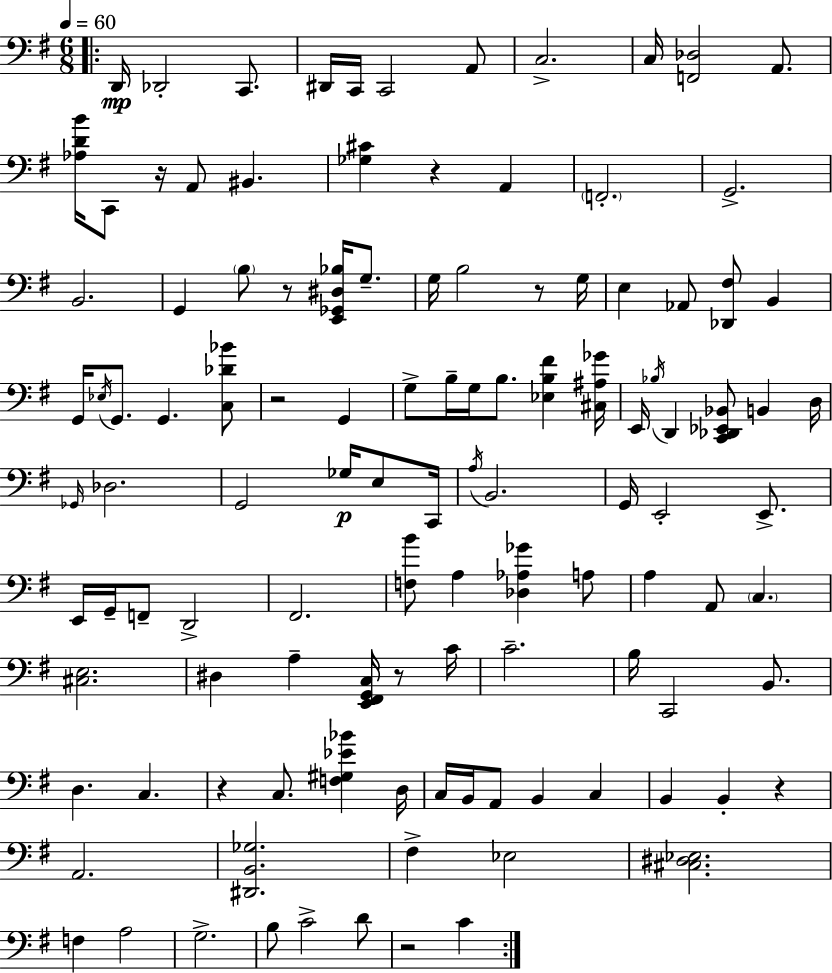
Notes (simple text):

D2/s Db2/h C2/e. D#2/s C2/s C2/h A2/e C3/h. C3/s [F2,Db3]/h A2/e. [Ab3,D4,B4]/s C2/e R/s A2/e B#2/q. [Gb3,C#4]/q R/q A2/q F2/h. G2/h. B2/h. G2/q B3/e R/e [E2,Gb2,D#3,Bb3]/s G3/e. G3/s B3/h R/e G3/s E3/q Ab2/e [Db2,F#3]/e B2/q G2/s {Eb3/s} G2/e. G2/q. [C3,Db4,Bb4]/e R/h G2/q G3/e B3/s G3/s B3/e. [Eb3,B3,F#4]/q [C#3,A#3,Gb4]/s E2/s {Bb3/s} D2/q [C2,Db2,Eb2,Bb2]/e B2/q D3/s {Gb2/s} Db3/h. G2/h Gb3/s E3/e C2/s {A3/s} B2/h. G2/s E2/h E2/e. E2/s G2/s F2/e D2/h F#2/h. [F3,B4]/e A3/q [Db3,Ab3,Gb4]/q A3/e A3/q A2/e C3/q. [C#3,E3]/h. D#3/q A3/q [E2,F#2,G2,C3]/s R/e C4/s C4/h. B3/s C2/h B2/e. D3/q. C3/q. R/q C3/e. [F3,G#3,Eb4,Bb4]/q D3/s C3/s B2/s A2/e B2/q C3/q B2/q B2/q R/q A2/h. [D#2,B2,Gb3]/h. F#3/q Eb3/h [C#3,D#3,Eb3]/h. F3/q A3/h G3/h. B3/e C4/h D4/e R/h C4/q